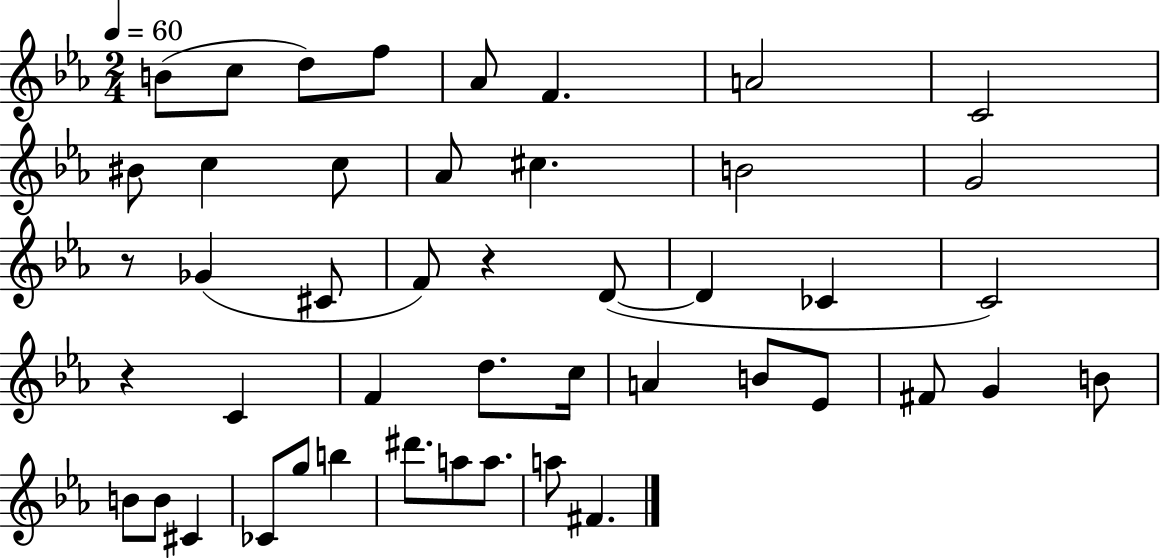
B4/e C5/e D5/e F5/e Ab4/e F4/q. A4/h C4/h B#4/e C5/q C5/e Ab4/e C#5/q. B4/h G4/h R/e Gb4/q C#4/e F4/e R/q D4/e D4/q Cb4/q C4/h R/q C4/q F4/q D5/e. C5/s A4/q B4/e Eb4/e F#4/e G4/q B4/e B4/e B4/e C#4/q Cb4/e G5/e B5/q D#6/e. A5/e A5/e. A5/e F#4/q.